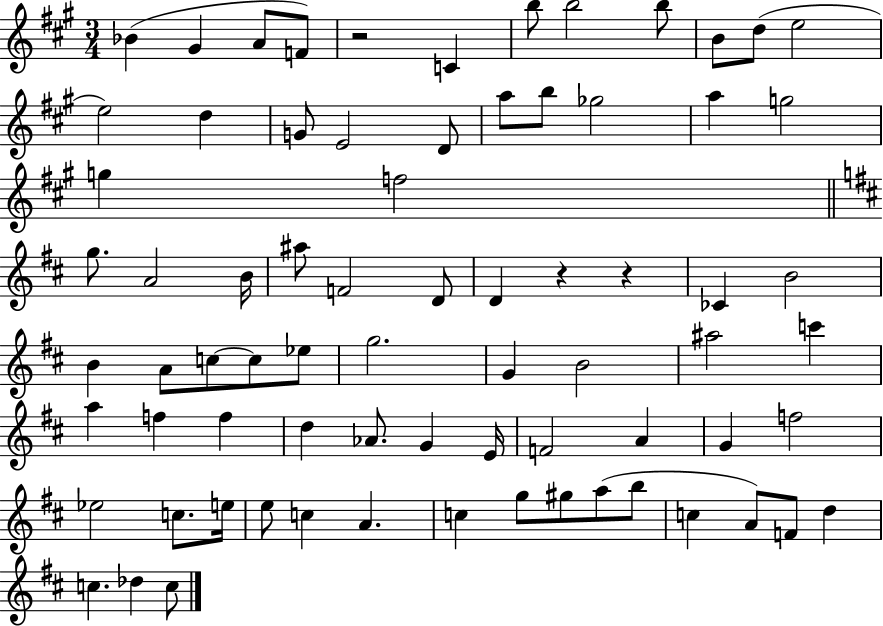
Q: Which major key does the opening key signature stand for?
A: A major